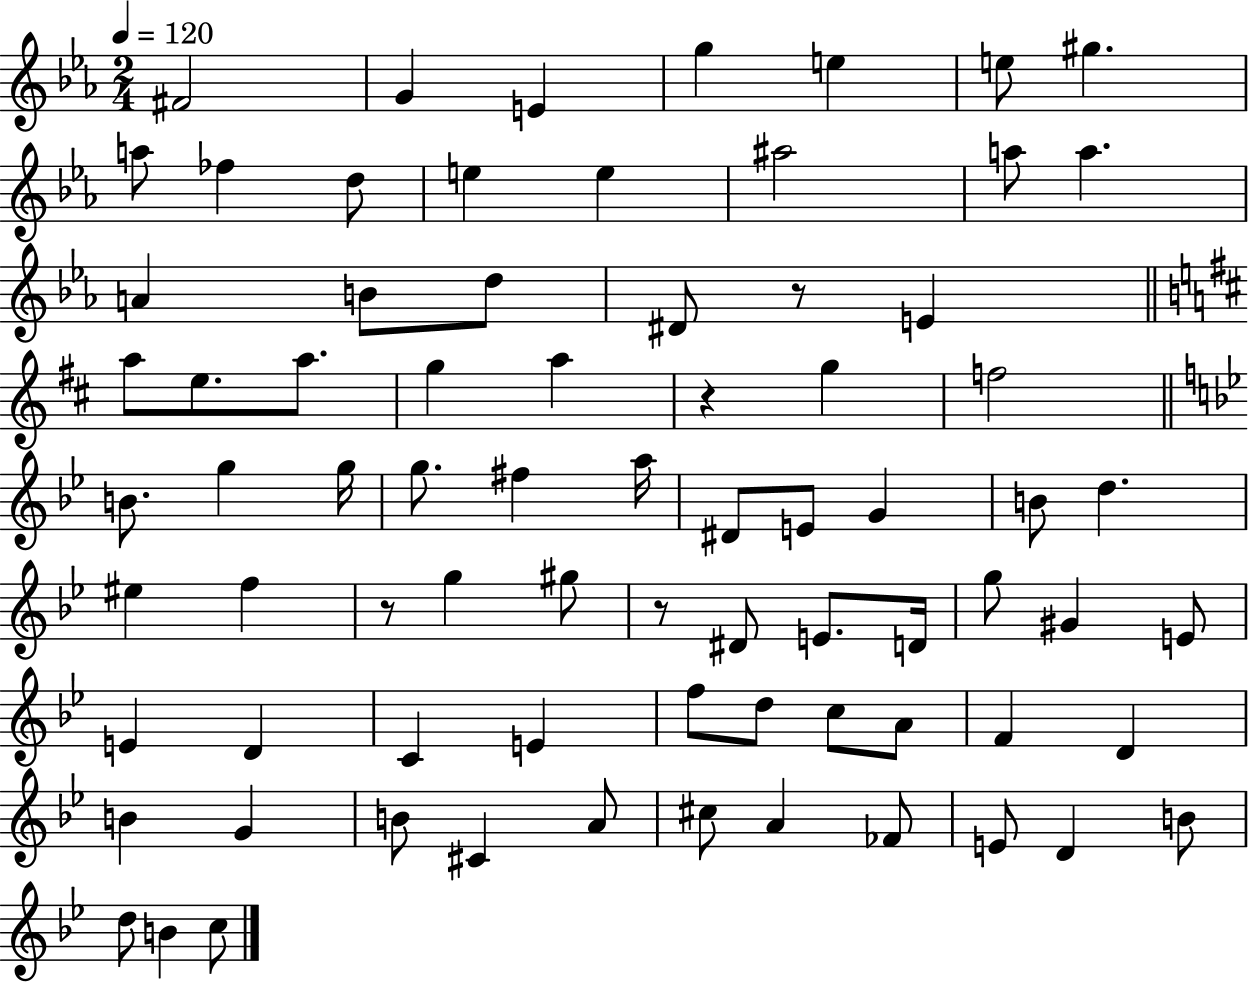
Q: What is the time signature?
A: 2/4